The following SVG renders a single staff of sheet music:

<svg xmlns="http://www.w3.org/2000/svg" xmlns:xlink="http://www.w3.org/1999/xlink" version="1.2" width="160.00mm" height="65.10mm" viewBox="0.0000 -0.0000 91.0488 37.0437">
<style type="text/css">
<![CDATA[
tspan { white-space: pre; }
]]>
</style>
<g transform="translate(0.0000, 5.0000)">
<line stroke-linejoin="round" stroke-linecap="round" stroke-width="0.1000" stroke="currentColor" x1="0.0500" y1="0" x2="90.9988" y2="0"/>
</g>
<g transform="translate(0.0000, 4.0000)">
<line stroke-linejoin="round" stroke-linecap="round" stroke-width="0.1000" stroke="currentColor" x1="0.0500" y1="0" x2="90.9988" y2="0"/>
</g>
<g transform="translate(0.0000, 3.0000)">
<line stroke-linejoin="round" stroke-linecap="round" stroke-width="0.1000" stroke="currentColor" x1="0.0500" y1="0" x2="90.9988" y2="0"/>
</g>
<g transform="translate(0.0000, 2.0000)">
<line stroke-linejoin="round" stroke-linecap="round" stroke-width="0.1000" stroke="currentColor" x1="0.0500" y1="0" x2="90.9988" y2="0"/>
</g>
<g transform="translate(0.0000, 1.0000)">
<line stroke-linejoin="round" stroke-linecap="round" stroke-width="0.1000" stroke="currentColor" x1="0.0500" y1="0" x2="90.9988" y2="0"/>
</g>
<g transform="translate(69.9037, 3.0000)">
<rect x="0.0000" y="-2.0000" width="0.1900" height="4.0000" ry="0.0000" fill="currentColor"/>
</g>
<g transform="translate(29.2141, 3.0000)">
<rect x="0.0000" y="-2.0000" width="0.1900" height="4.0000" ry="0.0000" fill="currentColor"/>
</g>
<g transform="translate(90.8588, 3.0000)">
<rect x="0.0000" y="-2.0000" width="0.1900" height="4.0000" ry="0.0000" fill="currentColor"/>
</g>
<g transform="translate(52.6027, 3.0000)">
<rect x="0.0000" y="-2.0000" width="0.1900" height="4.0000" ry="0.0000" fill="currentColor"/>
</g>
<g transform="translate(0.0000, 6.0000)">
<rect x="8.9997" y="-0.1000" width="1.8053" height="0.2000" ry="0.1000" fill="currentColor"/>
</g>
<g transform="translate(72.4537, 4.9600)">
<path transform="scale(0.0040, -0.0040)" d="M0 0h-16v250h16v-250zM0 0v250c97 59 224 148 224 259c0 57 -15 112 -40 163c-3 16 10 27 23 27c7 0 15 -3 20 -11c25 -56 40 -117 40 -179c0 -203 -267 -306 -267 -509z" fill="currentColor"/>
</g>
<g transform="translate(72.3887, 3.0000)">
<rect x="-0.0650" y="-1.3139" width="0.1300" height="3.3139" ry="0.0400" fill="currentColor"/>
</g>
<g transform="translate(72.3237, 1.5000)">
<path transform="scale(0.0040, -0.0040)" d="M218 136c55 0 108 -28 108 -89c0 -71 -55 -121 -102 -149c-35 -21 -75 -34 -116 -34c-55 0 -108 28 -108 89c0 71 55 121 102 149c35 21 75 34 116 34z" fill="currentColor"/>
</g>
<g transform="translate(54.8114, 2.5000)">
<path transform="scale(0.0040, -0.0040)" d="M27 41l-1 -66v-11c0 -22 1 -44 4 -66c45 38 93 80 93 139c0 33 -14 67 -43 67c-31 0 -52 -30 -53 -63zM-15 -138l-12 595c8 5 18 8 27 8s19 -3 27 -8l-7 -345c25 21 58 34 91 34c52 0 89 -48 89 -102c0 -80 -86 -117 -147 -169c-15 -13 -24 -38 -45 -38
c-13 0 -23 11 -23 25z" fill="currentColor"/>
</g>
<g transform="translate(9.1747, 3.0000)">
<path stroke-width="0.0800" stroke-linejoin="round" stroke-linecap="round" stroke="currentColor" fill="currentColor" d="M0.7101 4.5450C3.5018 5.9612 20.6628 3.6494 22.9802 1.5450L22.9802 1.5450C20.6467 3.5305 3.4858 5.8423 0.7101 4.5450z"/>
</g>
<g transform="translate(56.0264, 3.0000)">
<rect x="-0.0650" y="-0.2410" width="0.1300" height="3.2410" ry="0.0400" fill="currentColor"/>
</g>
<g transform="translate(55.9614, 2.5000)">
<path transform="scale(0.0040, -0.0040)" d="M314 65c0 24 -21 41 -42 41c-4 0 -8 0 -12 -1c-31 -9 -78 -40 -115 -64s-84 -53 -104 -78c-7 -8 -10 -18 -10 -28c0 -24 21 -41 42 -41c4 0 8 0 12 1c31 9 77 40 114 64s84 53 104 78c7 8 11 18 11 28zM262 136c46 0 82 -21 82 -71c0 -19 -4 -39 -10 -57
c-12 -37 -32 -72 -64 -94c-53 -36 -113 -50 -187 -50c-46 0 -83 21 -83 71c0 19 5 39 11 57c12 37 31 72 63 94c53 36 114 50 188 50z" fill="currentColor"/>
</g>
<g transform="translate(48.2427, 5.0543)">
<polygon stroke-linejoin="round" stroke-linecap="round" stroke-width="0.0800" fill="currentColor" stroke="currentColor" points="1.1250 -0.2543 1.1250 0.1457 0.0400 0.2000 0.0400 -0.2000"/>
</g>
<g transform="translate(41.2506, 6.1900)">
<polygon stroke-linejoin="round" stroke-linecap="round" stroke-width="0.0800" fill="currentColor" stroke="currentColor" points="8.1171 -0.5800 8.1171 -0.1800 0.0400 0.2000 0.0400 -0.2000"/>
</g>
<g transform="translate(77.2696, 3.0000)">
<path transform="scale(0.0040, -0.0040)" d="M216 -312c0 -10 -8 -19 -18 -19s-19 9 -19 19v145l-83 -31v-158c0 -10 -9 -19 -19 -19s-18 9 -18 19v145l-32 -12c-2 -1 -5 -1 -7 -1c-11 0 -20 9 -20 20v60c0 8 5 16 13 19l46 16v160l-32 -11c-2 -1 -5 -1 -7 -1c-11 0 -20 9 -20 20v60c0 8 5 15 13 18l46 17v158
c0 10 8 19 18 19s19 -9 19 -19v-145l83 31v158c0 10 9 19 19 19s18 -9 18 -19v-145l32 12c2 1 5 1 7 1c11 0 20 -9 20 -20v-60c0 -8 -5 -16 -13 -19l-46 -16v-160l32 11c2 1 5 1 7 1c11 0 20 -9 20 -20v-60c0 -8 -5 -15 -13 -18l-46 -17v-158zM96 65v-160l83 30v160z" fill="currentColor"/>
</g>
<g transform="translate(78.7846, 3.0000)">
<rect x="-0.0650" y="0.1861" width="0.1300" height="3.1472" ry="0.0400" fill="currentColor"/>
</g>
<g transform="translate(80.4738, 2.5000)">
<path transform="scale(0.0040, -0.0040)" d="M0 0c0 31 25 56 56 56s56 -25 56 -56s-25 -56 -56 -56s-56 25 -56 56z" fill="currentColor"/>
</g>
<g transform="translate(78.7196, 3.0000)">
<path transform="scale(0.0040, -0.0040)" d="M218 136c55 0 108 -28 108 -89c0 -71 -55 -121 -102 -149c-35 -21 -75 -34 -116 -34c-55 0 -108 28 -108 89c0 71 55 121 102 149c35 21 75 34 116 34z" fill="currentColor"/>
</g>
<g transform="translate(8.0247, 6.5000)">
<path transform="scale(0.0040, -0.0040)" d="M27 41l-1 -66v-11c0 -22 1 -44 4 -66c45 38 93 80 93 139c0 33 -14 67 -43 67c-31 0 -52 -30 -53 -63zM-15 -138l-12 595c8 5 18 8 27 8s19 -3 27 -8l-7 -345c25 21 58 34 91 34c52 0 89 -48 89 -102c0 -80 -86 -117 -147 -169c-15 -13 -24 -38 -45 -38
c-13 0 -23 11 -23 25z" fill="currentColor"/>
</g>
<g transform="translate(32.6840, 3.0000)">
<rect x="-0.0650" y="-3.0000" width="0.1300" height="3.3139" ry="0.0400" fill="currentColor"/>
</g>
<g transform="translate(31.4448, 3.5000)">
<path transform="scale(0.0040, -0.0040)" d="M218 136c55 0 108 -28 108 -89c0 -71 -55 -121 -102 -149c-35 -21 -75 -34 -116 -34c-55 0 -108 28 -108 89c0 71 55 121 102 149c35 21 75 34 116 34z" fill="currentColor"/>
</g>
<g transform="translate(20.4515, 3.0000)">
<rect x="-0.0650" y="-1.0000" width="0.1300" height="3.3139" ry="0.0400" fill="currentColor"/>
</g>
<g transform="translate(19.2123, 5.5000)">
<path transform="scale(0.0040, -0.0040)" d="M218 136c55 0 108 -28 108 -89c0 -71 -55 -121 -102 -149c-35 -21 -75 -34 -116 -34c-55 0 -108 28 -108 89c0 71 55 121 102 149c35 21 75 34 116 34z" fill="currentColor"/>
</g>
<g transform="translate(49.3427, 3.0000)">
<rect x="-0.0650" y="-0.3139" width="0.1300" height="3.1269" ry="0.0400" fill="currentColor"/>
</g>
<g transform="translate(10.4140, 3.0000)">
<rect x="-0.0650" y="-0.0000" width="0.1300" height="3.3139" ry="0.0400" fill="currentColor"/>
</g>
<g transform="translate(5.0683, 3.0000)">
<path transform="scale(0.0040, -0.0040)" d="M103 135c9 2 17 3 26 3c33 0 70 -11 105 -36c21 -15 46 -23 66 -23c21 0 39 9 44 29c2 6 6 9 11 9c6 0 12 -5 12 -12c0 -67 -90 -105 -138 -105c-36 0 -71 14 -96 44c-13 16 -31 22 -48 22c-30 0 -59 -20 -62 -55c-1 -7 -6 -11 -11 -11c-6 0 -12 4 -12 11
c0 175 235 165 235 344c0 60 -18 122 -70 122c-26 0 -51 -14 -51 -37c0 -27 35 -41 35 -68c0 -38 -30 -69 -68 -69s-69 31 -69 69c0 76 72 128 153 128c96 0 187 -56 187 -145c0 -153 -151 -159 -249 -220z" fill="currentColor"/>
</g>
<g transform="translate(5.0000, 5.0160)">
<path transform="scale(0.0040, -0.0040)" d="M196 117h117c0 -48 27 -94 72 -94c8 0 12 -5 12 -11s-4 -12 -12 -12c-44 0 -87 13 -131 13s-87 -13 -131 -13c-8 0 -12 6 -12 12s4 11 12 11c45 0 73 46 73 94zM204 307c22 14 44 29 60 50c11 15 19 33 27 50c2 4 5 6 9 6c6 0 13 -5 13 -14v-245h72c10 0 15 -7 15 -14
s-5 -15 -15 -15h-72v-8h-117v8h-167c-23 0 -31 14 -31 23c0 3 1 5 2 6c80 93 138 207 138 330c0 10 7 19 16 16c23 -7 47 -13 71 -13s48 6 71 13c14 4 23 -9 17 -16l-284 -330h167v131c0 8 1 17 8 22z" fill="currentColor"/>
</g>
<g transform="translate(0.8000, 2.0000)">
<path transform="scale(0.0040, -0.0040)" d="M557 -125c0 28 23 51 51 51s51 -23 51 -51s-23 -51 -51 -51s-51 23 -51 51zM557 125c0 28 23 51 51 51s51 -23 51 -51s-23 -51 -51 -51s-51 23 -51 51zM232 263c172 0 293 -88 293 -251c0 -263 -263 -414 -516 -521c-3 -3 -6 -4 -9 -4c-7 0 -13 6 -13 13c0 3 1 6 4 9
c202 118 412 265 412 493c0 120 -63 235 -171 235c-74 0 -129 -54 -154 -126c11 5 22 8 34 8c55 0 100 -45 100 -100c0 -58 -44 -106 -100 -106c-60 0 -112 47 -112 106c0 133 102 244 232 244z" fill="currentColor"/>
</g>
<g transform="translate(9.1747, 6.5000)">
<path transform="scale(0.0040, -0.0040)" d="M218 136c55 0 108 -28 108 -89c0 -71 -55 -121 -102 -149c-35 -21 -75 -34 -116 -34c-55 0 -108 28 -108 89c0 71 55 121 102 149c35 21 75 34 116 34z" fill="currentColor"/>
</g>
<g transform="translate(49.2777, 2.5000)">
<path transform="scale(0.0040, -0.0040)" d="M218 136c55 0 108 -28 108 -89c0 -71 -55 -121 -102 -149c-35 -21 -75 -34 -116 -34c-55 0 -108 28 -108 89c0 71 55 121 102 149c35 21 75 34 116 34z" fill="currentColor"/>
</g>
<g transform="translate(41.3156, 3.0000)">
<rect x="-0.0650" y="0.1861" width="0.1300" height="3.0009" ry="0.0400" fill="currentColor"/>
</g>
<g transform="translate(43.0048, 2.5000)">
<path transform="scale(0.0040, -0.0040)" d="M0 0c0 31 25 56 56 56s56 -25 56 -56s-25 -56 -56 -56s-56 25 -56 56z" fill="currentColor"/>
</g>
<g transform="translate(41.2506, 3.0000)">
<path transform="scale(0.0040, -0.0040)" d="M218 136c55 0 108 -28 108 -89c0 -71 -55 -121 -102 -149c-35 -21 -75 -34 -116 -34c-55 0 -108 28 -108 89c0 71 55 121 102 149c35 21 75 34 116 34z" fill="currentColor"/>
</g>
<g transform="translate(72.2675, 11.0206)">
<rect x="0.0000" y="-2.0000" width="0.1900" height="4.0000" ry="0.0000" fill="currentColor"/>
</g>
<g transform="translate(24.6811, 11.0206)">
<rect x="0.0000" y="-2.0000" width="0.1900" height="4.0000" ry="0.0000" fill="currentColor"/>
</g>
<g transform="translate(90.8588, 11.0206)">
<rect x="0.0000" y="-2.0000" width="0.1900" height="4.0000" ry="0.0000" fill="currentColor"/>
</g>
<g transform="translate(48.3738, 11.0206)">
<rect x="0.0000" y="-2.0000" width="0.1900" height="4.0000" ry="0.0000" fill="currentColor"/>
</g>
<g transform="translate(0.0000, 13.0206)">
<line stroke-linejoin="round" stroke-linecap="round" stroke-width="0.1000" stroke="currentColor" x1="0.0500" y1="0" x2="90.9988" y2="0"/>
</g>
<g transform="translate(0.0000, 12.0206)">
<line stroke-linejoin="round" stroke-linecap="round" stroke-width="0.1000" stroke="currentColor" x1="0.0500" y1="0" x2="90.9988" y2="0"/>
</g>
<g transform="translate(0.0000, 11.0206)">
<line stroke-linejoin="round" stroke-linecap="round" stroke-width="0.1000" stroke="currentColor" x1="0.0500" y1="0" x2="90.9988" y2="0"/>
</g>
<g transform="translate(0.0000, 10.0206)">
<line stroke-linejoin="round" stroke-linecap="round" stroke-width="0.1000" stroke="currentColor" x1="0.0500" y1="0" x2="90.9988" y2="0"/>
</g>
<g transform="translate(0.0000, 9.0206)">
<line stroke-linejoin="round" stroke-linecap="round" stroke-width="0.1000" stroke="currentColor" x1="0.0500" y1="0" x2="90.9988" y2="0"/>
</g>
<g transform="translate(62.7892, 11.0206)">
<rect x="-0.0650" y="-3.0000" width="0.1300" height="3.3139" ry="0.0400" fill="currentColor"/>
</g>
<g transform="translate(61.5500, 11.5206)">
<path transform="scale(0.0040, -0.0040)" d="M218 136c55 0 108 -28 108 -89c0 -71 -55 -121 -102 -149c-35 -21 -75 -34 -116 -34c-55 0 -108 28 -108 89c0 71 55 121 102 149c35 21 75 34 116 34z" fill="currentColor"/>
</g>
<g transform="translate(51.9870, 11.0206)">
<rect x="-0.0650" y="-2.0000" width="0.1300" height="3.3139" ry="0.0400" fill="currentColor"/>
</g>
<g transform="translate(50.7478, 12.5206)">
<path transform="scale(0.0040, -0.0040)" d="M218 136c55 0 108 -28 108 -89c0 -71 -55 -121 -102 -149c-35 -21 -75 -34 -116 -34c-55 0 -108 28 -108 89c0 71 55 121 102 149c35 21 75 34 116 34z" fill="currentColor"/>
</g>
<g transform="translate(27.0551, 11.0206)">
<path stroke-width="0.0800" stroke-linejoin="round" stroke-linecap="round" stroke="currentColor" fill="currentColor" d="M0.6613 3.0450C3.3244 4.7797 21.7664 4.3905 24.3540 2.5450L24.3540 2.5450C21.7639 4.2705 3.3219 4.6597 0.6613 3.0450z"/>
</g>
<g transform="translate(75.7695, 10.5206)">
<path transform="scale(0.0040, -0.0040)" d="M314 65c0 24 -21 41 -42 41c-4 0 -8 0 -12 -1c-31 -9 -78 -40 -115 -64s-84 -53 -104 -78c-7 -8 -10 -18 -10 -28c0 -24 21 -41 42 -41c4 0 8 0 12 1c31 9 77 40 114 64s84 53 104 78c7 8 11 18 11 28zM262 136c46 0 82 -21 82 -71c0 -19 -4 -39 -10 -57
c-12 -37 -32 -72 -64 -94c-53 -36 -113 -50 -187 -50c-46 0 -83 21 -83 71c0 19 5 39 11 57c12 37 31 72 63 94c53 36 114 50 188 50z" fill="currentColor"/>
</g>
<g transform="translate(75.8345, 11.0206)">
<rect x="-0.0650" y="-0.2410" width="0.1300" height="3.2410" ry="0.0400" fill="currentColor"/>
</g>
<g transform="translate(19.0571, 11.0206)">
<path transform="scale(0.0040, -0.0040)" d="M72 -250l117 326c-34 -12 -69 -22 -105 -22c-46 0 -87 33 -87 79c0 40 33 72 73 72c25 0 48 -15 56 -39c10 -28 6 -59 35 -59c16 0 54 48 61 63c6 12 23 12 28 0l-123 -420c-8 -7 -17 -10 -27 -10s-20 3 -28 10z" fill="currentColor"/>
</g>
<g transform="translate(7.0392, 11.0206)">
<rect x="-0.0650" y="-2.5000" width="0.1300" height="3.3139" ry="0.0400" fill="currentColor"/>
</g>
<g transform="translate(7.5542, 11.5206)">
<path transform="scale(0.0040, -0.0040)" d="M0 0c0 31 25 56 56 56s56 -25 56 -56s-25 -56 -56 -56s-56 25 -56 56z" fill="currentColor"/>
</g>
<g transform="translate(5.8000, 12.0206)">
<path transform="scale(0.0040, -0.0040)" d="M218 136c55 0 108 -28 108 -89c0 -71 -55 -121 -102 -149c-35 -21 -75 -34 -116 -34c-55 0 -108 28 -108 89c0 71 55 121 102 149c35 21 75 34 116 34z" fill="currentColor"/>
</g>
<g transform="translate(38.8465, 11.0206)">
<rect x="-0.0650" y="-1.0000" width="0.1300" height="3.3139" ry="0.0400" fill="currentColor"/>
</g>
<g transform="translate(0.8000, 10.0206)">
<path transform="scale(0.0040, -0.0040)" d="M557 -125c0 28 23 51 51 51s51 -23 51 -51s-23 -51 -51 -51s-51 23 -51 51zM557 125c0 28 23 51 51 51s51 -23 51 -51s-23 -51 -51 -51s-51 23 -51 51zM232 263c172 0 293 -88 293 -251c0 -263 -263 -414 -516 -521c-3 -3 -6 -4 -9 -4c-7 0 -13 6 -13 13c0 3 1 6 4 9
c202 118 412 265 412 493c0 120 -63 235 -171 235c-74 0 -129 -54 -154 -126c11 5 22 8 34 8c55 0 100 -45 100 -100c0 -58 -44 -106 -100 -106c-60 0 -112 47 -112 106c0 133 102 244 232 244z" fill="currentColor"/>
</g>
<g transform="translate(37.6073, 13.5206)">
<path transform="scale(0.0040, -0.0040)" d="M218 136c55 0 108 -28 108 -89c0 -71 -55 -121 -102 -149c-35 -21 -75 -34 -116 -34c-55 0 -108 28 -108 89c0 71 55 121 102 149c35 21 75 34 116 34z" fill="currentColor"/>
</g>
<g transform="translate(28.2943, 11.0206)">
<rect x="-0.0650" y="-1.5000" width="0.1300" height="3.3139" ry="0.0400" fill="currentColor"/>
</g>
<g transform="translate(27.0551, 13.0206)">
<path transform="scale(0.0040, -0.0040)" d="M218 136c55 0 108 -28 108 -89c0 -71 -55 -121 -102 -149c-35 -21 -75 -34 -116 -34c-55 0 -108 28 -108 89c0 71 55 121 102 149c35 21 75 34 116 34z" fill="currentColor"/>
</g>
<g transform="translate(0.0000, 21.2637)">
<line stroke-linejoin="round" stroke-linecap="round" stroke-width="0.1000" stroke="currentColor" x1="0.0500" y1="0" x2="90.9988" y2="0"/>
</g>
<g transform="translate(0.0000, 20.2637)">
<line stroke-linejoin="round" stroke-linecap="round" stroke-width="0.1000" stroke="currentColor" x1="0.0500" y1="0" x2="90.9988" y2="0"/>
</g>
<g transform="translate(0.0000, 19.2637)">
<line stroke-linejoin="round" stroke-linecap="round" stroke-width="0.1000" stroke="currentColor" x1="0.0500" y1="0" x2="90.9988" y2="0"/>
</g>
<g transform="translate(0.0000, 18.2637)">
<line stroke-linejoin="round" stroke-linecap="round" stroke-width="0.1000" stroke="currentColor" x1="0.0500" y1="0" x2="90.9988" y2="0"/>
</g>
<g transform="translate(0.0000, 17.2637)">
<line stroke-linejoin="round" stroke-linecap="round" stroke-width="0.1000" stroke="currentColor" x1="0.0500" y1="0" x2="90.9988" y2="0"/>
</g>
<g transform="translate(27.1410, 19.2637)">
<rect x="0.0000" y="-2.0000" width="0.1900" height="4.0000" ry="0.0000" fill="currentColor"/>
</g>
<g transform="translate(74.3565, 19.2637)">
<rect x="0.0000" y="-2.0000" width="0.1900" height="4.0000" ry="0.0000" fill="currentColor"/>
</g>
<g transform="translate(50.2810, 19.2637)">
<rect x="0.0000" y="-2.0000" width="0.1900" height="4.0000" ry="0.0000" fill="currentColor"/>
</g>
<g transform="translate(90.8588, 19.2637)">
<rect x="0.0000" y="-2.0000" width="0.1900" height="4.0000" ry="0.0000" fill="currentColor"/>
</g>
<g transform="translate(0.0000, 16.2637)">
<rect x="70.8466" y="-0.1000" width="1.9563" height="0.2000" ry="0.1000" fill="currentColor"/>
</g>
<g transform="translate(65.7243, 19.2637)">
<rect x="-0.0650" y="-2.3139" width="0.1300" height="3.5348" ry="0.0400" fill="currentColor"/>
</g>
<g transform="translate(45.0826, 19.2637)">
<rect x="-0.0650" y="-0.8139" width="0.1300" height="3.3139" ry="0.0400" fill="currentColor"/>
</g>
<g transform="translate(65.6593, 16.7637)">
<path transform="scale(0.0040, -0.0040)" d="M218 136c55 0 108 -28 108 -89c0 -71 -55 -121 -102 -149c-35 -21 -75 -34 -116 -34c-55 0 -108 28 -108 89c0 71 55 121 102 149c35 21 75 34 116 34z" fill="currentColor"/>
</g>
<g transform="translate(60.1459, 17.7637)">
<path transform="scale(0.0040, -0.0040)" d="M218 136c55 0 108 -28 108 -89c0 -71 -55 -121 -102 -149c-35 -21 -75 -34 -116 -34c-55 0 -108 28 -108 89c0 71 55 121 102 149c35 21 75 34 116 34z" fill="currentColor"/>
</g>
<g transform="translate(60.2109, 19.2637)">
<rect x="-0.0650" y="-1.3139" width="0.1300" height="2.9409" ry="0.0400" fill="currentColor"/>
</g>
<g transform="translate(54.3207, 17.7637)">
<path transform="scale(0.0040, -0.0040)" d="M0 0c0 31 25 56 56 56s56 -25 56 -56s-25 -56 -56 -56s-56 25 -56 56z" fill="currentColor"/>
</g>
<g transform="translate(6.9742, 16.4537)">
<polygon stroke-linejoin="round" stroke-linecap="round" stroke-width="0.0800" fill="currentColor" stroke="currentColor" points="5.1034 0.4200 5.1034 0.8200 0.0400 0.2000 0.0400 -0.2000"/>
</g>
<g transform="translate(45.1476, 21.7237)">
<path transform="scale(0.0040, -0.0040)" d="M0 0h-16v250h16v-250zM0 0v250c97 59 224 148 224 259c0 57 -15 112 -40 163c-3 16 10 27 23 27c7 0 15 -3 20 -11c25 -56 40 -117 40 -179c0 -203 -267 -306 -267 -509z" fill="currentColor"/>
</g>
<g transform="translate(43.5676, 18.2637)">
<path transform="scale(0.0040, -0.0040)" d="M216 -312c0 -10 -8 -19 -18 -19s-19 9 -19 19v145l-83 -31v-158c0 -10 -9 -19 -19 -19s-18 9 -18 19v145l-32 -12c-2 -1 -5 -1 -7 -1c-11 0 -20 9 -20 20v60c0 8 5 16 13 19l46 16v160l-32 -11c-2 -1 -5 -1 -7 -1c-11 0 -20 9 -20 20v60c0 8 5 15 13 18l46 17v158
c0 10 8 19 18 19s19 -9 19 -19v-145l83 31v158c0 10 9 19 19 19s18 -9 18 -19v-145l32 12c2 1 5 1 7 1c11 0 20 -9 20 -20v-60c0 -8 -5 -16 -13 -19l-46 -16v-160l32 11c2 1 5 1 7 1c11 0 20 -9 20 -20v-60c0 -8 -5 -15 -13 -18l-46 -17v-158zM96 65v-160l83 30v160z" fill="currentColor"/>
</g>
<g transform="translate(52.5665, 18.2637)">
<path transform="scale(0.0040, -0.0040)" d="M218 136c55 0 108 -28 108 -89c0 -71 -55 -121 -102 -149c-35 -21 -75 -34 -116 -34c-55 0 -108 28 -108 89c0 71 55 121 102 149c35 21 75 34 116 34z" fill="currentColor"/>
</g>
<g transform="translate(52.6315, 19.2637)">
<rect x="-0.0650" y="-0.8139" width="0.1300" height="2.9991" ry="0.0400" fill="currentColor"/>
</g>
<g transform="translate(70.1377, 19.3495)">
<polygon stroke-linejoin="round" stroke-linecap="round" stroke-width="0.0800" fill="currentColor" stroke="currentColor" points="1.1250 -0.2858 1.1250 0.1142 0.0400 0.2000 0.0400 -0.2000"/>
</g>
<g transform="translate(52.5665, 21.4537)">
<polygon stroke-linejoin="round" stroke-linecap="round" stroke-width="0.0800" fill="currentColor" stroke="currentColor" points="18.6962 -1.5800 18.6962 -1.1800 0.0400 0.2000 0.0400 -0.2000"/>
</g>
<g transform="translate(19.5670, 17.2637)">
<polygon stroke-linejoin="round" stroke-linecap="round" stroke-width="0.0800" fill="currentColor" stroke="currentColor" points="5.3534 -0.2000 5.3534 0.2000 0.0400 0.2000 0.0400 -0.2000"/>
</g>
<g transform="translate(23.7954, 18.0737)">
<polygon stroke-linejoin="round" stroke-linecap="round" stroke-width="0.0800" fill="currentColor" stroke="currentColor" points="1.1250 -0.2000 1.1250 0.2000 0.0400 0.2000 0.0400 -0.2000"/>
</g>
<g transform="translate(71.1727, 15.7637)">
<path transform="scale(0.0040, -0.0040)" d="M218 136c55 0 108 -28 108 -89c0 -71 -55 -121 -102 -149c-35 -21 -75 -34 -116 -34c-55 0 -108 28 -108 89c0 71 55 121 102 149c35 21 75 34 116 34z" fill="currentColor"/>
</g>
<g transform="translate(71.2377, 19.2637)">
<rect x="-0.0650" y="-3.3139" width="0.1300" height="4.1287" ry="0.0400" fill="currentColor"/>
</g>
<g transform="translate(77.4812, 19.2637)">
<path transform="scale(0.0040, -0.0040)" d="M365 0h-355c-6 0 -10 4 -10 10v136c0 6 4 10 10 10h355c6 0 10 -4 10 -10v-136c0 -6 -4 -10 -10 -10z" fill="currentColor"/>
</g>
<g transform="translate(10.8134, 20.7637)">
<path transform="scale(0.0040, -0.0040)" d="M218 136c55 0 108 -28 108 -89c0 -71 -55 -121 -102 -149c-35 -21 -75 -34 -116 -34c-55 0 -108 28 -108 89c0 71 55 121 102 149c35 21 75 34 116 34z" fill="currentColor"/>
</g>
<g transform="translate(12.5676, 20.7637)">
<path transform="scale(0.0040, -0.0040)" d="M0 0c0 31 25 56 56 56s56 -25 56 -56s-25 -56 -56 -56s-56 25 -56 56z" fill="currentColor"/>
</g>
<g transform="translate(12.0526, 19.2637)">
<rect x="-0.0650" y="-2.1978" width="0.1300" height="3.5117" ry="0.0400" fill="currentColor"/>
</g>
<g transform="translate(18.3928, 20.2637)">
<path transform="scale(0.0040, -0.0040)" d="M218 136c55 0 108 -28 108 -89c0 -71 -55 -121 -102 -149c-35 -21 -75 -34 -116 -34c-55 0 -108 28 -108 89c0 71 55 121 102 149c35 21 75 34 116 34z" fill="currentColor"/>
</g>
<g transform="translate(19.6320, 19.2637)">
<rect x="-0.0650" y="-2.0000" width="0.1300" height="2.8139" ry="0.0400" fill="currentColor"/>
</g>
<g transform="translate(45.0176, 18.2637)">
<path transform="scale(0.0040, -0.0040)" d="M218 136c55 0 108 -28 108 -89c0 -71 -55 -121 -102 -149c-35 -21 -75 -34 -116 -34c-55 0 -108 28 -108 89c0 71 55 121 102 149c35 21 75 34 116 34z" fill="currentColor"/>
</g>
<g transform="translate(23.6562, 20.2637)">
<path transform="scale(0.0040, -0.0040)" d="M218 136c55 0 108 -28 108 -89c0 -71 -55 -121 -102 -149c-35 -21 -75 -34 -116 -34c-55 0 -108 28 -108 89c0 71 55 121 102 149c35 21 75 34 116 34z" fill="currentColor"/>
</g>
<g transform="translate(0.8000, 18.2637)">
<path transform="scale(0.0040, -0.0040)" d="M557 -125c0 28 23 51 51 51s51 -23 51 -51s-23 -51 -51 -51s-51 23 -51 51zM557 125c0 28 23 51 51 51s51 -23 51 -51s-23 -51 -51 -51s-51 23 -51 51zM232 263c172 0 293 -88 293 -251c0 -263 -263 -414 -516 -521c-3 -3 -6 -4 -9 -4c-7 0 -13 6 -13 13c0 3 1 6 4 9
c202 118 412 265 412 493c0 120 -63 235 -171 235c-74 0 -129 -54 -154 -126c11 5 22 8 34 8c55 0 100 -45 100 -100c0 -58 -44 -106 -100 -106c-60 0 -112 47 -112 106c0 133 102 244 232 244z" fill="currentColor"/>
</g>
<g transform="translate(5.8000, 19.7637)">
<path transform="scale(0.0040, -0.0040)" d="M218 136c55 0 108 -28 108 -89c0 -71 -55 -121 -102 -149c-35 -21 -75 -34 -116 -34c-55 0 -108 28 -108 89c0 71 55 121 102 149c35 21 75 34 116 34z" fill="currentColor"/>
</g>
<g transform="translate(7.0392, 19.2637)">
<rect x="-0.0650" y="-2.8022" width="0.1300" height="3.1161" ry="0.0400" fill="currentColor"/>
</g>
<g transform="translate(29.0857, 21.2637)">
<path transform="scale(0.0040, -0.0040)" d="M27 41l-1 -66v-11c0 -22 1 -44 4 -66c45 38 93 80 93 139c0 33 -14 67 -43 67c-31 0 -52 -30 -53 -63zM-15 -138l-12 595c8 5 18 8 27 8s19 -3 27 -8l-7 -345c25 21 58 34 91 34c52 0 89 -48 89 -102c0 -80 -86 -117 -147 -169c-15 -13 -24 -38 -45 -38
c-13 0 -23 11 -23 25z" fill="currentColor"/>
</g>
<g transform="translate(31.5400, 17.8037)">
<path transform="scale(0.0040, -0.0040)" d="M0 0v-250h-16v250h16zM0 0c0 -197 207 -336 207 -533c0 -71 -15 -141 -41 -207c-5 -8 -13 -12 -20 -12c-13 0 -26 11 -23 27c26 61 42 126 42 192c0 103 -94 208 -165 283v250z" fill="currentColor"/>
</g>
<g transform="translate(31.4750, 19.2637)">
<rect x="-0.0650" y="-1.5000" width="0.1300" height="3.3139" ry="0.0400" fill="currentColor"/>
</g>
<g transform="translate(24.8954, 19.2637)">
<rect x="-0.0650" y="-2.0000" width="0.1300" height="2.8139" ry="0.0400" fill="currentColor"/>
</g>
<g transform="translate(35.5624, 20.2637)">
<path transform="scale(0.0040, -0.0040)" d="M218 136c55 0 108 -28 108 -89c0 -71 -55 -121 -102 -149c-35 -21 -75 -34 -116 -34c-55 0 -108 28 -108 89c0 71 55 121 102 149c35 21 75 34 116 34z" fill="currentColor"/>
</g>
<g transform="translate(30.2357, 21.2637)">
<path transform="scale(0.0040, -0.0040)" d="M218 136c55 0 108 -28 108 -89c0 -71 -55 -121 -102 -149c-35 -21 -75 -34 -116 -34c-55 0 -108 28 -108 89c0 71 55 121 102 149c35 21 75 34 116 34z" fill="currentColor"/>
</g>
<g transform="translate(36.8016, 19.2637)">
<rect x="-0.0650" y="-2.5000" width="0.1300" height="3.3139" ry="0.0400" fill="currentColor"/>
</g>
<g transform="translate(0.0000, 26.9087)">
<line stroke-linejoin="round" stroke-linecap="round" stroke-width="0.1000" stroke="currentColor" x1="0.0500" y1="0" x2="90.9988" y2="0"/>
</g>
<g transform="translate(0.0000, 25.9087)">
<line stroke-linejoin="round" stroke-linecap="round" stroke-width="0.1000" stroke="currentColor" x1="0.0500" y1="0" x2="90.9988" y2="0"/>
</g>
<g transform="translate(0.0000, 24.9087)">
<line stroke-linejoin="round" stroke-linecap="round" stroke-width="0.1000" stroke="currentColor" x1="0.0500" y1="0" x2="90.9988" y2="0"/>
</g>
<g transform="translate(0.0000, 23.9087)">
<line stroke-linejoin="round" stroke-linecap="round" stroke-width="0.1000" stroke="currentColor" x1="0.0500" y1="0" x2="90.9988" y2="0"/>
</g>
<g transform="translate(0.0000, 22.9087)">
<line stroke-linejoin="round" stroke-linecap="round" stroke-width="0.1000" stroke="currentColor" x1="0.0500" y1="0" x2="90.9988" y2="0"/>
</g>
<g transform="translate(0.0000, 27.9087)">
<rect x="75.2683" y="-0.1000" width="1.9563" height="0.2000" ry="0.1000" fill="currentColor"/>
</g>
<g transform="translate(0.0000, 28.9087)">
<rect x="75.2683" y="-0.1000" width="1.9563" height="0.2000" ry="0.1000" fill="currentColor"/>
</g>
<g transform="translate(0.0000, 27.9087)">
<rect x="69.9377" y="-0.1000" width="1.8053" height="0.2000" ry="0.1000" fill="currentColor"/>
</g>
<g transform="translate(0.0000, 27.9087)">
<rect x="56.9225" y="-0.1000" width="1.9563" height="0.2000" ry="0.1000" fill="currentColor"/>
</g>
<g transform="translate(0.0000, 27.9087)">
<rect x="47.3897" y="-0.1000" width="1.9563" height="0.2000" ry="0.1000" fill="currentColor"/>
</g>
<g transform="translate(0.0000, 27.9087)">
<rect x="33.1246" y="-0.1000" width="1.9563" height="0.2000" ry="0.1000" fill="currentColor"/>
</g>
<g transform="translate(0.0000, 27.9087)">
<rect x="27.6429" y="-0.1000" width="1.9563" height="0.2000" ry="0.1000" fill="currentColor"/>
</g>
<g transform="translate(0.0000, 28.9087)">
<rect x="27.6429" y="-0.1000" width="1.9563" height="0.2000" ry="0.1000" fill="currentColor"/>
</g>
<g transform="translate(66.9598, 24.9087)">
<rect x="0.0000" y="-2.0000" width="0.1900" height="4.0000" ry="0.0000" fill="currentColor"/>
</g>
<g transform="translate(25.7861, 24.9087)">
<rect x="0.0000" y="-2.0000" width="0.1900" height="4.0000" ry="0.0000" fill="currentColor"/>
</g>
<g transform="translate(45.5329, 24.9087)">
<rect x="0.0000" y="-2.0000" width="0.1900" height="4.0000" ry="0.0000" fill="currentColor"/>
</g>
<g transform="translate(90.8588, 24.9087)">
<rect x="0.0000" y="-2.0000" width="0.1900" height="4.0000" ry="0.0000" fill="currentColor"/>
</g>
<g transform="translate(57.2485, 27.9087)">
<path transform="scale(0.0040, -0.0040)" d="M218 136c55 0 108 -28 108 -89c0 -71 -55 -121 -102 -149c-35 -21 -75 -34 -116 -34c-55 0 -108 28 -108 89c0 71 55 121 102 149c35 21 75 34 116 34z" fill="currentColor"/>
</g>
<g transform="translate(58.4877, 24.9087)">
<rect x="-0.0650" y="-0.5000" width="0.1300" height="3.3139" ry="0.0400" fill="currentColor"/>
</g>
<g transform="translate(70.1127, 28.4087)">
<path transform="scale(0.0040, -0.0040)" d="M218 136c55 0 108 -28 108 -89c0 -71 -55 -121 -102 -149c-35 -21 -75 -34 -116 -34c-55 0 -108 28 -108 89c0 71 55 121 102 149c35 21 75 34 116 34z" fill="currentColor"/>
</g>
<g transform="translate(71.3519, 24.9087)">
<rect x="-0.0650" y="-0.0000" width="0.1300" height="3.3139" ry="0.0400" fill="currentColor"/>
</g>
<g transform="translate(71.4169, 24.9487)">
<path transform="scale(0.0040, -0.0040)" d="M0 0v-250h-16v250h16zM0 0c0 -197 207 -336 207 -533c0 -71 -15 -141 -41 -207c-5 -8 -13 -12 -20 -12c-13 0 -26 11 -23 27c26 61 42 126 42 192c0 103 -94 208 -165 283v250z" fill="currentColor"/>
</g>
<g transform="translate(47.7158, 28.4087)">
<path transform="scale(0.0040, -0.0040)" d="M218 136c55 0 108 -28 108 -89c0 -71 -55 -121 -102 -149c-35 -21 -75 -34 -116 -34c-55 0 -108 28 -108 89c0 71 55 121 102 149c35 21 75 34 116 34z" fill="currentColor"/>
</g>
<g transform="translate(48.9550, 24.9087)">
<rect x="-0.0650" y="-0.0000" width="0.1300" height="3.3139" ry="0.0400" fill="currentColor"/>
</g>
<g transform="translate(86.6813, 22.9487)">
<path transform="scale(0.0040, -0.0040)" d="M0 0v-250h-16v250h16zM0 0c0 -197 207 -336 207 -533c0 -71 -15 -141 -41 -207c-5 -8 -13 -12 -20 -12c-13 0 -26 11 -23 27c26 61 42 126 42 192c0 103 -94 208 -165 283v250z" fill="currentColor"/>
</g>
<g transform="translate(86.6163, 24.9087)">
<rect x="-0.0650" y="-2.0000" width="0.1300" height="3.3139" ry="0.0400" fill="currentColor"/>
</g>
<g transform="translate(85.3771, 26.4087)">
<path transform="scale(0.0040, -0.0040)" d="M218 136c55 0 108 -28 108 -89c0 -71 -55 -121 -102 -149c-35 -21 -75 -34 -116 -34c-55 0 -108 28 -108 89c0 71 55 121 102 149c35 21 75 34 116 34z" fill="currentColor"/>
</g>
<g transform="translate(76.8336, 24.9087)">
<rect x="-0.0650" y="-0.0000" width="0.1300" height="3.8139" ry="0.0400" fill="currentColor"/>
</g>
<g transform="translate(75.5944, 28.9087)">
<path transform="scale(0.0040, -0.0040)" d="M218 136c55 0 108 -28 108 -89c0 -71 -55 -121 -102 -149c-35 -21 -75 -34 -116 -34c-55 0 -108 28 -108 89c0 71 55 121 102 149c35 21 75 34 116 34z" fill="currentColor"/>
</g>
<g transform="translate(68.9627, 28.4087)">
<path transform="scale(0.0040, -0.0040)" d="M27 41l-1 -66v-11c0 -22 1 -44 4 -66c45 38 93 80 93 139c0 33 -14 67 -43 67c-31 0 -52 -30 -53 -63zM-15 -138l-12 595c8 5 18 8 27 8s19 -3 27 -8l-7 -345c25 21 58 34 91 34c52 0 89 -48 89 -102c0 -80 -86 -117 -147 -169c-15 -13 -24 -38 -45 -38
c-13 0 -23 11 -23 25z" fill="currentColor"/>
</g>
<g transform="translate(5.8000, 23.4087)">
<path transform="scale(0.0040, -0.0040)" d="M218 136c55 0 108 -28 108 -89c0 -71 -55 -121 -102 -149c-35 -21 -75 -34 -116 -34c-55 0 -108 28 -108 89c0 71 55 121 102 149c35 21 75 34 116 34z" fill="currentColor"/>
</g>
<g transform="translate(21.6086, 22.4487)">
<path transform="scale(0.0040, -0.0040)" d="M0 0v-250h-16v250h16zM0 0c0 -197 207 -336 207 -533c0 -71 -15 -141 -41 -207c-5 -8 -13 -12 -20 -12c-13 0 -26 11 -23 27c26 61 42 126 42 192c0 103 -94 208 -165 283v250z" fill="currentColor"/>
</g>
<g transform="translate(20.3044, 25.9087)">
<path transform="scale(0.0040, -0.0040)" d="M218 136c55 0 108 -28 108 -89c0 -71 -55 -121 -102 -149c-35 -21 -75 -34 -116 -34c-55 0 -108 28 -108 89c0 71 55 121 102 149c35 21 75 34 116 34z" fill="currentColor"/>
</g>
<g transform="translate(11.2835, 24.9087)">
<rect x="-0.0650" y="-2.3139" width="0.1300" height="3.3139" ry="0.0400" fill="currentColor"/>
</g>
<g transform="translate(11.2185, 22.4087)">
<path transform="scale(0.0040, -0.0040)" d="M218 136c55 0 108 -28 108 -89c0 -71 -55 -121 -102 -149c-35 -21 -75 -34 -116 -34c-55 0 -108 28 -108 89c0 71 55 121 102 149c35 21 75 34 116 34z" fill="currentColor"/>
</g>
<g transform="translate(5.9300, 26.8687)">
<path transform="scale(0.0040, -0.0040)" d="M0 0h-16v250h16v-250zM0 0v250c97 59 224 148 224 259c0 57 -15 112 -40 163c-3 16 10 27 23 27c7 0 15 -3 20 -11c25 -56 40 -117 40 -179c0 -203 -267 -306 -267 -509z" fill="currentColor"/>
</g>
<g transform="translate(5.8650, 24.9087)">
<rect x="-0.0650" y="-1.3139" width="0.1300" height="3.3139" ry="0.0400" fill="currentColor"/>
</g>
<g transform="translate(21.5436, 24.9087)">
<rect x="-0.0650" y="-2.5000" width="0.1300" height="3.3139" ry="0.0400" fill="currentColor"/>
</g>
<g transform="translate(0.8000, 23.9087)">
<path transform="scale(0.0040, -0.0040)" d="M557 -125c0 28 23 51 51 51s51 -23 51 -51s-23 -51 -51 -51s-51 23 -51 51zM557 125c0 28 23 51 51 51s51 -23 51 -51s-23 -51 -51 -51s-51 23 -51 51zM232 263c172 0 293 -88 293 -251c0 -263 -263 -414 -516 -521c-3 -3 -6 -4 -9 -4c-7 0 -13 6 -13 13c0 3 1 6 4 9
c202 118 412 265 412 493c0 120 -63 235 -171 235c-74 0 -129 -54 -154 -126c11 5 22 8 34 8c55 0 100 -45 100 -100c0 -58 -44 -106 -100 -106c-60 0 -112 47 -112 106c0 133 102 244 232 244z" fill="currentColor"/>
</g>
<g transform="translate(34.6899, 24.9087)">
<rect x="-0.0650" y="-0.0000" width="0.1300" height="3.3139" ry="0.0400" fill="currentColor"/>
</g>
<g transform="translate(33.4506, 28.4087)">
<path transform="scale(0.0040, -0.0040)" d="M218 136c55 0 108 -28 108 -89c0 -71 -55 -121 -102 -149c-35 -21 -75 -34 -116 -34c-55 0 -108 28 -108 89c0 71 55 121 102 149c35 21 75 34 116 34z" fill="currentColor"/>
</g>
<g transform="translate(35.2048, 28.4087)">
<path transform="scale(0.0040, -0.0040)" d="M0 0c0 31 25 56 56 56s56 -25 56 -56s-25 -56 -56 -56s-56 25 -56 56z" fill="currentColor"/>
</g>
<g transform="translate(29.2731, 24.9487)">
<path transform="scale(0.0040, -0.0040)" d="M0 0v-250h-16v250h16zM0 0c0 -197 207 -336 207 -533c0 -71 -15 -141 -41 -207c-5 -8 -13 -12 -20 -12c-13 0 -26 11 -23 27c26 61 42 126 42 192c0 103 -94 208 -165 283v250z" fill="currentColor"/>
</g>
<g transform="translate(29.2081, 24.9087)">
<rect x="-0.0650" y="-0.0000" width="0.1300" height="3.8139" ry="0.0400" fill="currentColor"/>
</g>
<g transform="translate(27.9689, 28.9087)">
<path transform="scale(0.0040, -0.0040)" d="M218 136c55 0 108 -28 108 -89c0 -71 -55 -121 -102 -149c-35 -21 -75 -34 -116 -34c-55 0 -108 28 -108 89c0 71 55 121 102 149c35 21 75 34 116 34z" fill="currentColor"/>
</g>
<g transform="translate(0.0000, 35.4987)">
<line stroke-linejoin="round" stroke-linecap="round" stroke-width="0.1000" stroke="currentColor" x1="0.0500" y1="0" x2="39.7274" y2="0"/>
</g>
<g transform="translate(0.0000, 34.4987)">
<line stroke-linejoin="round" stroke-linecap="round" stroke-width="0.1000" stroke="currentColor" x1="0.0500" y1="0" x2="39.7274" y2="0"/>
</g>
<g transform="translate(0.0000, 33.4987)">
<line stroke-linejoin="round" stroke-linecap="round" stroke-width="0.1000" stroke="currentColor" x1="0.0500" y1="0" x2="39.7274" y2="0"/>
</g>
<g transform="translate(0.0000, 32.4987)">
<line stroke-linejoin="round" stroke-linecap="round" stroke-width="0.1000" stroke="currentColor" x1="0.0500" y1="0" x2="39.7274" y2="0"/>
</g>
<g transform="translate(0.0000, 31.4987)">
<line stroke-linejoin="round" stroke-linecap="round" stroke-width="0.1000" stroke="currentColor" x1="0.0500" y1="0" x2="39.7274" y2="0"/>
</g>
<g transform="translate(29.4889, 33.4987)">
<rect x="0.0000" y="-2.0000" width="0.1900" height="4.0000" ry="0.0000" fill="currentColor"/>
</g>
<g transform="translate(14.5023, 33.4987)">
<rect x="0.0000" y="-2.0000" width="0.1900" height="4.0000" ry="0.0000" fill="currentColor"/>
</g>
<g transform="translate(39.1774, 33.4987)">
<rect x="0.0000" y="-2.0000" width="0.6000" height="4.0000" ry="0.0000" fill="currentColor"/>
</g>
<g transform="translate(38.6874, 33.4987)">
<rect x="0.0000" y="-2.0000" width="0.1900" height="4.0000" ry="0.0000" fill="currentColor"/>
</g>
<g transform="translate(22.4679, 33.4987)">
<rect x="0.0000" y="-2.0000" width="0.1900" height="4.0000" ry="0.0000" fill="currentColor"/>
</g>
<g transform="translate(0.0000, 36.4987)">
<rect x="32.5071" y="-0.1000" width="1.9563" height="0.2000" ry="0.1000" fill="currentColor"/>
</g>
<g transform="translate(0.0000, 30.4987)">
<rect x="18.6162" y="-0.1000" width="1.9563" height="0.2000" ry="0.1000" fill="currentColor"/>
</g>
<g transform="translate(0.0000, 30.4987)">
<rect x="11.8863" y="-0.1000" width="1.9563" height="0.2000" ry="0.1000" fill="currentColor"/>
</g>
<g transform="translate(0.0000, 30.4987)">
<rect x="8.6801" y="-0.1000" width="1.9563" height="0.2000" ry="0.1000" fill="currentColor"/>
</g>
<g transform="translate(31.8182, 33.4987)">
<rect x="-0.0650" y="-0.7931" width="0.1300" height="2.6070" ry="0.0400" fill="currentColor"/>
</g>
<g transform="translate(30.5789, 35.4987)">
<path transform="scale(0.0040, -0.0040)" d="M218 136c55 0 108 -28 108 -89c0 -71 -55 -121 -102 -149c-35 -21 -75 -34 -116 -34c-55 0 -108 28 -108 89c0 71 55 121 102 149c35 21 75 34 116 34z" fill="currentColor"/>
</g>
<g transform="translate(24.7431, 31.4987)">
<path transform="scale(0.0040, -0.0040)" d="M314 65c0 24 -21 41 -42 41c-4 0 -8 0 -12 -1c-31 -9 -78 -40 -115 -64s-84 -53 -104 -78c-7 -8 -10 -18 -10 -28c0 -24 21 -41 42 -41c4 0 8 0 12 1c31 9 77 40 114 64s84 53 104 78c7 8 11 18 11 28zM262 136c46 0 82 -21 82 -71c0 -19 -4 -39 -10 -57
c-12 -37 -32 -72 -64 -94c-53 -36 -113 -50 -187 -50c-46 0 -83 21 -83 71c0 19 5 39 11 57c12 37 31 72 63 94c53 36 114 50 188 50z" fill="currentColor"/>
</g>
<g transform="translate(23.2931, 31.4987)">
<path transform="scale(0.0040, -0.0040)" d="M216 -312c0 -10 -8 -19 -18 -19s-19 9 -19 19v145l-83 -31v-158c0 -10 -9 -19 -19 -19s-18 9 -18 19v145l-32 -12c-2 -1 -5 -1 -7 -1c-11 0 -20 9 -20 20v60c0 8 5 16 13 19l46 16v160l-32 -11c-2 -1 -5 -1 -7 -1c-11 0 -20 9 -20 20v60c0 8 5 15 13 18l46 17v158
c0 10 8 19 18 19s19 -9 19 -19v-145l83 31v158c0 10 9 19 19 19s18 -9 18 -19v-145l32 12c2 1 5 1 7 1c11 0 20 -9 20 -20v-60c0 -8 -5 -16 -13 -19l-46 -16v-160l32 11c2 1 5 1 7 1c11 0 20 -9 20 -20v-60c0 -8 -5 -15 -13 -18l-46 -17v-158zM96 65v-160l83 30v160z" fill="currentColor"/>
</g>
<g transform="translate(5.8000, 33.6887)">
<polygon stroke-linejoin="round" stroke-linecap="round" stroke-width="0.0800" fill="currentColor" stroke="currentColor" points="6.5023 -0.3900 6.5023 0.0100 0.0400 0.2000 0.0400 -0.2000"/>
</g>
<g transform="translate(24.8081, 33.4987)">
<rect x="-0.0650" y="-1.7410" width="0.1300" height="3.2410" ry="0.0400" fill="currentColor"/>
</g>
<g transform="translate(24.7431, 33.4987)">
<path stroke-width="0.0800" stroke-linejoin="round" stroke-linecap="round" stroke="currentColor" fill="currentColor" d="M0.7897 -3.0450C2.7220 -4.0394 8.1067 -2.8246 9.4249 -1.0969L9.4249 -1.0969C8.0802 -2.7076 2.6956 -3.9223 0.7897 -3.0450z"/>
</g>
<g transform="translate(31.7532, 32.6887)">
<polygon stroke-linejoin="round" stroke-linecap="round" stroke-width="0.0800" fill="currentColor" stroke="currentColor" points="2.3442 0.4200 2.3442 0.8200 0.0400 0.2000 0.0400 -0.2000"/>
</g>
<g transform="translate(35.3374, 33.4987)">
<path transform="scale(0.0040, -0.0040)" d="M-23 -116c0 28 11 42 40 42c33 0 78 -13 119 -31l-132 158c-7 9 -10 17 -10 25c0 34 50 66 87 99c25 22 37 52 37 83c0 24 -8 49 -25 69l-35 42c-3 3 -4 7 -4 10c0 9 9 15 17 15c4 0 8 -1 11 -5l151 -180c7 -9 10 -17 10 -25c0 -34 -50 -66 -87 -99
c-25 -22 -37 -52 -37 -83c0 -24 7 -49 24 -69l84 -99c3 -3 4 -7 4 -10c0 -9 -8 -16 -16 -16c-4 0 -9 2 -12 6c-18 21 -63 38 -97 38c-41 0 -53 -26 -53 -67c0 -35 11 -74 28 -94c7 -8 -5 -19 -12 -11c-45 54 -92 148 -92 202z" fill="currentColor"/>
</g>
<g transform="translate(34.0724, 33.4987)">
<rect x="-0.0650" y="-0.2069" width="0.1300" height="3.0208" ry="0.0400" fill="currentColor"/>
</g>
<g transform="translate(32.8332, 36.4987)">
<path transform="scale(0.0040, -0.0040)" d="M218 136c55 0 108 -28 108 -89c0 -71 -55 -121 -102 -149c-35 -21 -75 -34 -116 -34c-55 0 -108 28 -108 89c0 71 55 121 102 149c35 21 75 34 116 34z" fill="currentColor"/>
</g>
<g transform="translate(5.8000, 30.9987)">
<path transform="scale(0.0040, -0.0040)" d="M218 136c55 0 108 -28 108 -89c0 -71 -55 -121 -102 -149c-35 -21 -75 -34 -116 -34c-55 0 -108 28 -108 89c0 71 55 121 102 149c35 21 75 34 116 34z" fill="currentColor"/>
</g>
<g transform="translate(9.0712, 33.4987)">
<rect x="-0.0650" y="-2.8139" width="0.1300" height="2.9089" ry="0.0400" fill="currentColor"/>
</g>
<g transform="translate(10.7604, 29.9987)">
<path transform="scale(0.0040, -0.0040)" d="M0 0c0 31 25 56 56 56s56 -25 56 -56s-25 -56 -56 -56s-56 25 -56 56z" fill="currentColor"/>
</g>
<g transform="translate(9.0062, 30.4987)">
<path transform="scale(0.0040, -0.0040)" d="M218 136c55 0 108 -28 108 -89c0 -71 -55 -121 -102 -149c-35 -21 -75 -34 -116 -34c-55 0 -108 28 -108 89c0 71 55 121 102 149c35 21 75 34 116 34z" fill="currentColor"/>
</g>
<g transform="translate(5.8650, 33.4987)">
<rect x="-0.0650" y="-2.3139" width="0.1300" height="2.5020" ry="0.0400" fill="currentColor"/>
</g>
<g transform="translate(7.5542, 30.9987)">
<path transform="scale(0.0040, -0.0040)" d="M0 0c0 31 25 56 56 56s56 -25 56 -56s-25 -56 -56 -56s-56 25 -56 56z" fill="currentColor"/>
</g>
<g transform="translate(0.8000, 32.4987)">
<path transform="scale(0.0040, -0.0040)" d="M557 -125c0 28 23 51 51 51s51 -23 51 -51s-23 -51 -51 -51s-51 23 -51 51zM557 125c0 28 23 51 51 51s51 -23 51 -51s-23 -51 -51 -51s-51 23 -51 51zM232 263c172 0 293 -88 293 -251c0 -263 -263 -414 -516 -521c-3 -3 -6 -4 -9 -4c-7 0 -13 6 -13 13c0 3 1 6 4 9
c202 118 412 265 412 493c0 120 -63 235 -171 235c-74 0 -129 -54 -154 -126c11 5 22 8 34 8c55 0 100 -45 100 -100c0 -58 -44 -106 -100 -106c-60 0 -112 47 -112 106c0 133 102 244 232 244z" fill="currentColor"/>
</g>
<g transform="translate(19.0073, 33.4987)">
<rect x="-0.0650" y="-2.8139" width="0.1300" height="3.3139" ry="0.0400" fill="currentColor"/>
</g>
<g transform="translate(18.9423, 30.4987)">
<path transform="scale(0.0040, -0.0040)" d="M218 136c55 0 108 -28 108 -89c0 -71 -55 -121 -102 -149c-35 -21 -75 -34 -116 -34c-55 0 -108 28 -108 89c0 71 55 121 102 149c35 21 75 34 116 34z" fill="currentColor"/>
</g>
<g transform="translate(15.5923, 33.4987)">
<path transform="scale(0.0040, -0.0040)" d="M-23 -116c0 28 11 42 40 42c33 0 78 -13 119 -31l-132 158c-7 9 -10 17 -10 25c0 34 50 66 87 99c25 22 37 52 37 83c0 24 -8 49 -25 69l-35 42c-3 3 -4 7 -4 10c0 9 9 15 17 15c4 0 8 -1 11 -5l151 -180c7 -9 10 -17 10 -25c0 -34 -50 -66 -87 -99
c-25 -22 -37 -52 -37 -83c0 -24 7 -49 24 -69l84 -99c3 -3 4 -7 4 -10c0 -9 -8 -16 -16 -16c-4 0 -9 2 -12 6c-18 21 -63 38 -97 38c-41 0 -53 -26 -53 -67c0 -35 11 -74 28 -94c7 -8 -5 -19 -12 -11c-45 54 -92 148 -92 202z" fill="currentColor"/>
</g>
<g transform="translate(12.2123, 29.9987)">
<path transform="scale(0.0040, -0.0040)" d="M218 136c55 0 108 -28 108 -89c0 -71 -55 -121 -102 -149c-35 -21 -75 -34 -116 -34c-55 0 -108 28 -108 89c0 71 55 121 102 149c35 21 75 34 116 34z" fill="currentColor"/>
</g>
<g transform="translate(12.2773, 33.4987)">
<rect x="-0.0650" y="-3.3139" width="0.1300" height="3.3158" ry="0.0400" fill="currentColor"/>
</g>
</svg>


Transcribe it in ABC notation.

X:1
T:
M:2/4
L:1/8
K:C clef=bass
(_D,,2 F,,2 | C,2) D,3/2 E,/2 | _E,4 | G, ^D,3 |
B,,3 z | (G,,2 F,,2 | A,,2) C,2 | E,4 |
C, A,,3/2 B,, B,,/2 | _G,, B,,2 ^F, | F,3/2 G, B, D/2 | z4 |
G, B,2 B,, | C,, D,,3 | D,,2 E,,2 | _D,, C,,2 A,, |
B,3/2 C3/2 D | z2 C2 | (^A,4 | G,, E,,) z2 |]